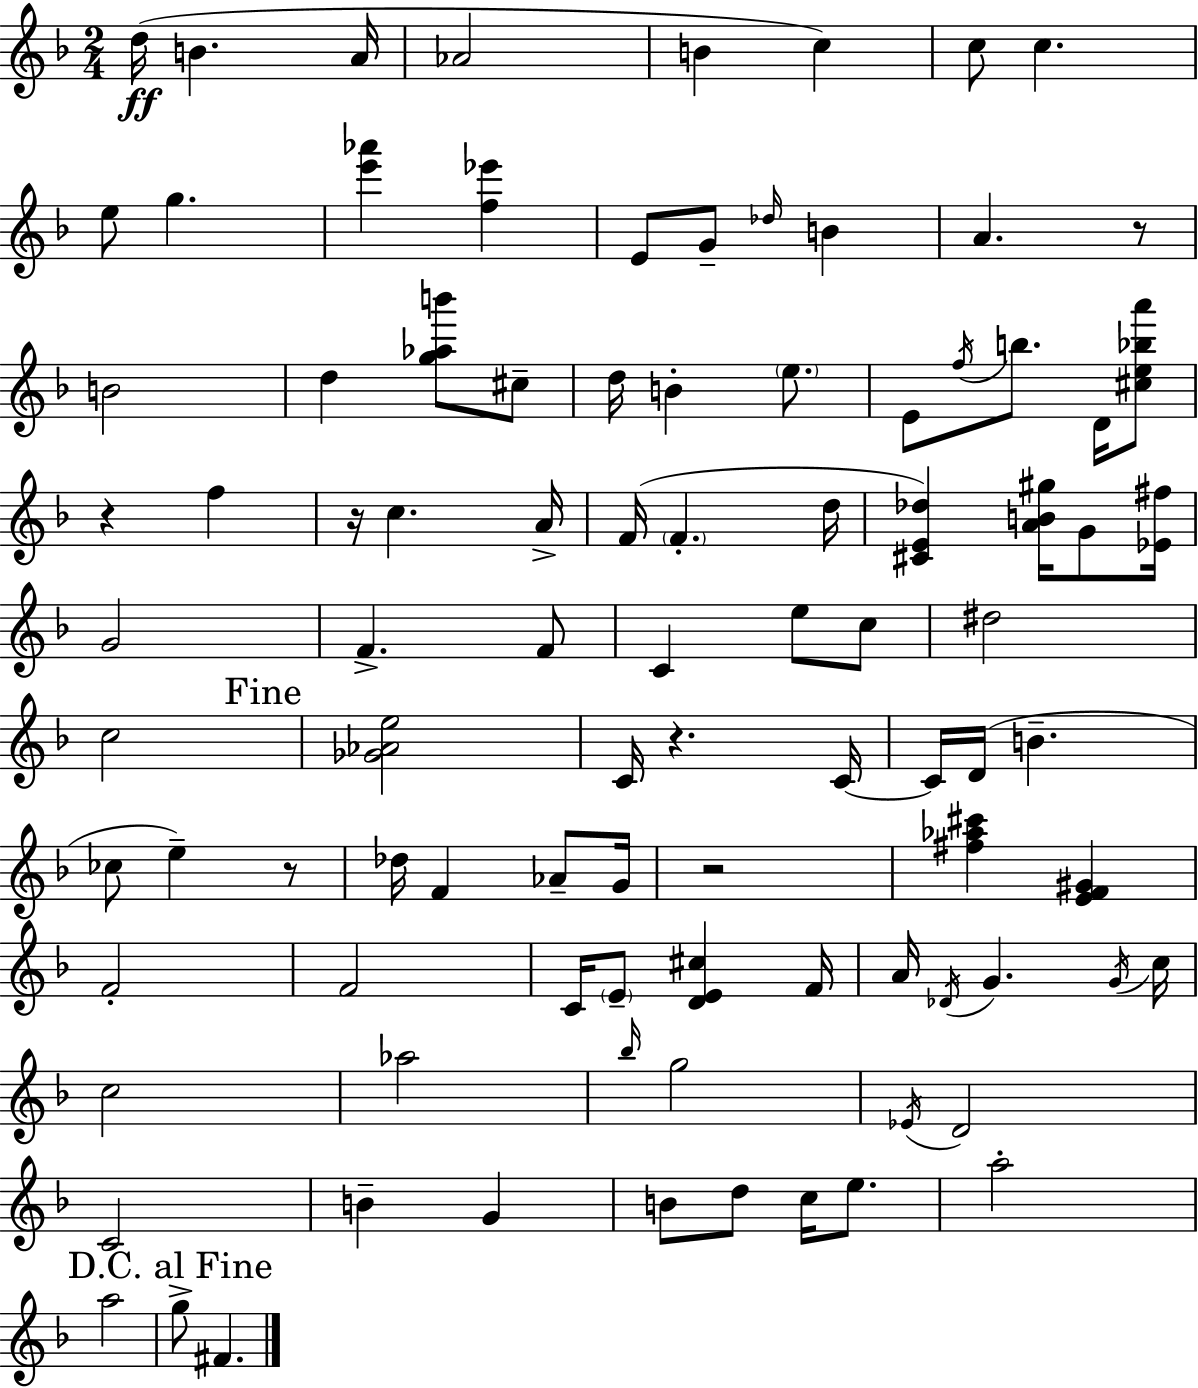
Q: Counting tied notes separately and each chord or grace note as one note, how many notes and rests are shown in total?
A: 95